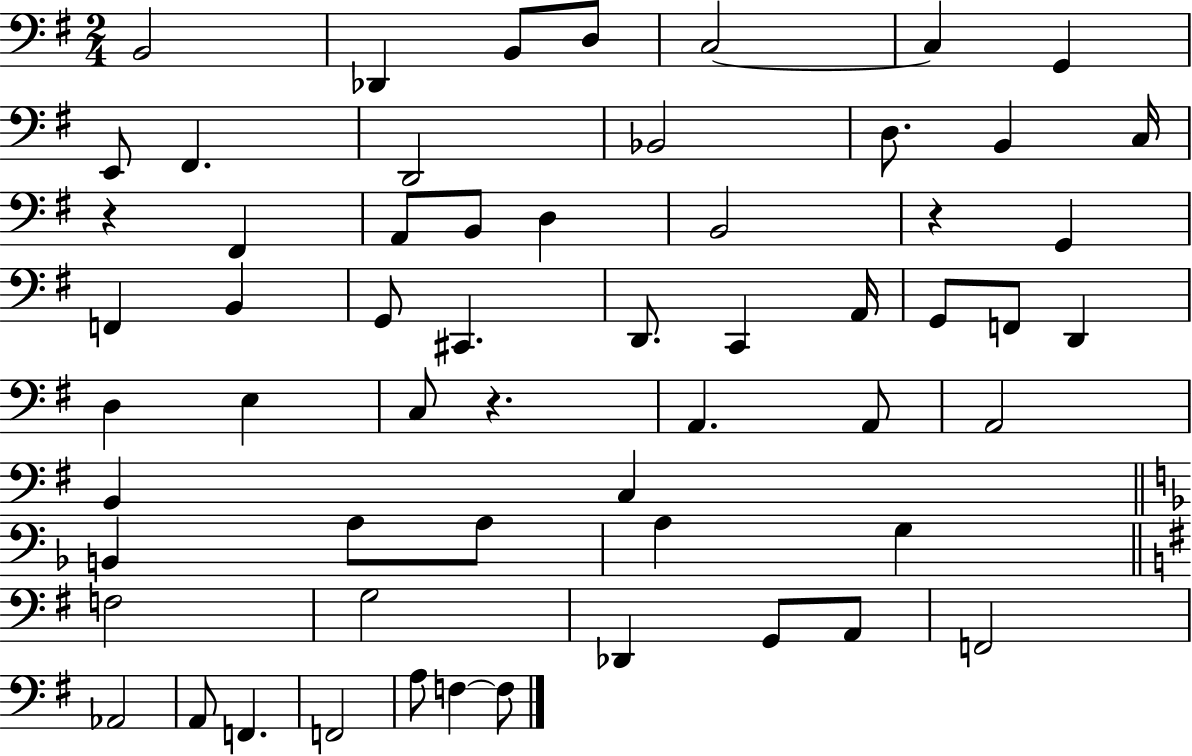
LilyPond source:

{
  \clef bass
  \numericTimeSignature
  \time 2/4
  \key g \major
  b,2 | des,4 b,8 d8 | c2~ | c4 g,4 | \break e,8 fis,4. | d,2 | bes,2 | d8. b,4 c16 | \break r4 fis,4 | a,8 b,8 d4 | b,2 | r4 g,4 | \break f,4 b,4 | g,8 cis,4. | d,8. c,4 a,16 | g,8 f,8 d,4 | \break d4 e4 | c8 r4. | a,4. a,8 | a,2 | \break b,4 c4 | \bar "||" \break \key d \minor b,4 a8 a8 | a4 g4 | \bar "||" \break \key g \major f2 | g2 | des,4 g,8 a,8 | f,2 | \break aes,2 | a,8 f,4. | f,2 | a8 f4~ f8 | \break \bar "|."
}